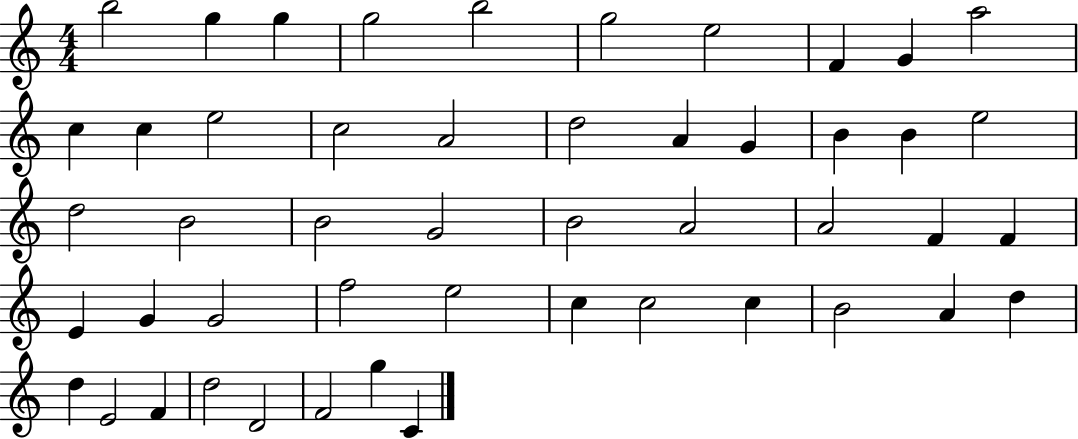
{
  \clef treble
  \numericTimeSignature
  \time 4/4
  \key c \major
  b''2 g''4 g''4 | g''2 b''2 | g''2 e''2 | f'4 g'4 a''2 | \break c''4 c''4 e''2 | c''2 a'2 | d''2 a'4 g'4 | b'4 b'4 e''2 | \break d''2 b'2 | b'2 g'2 | b'2 a'2 | a'2 f'4 f'4 | \break e'4 g'4 g'2 | f''2 e''2 | c''4 c''2 c''4 | b'2 a'4 d''4 | \break d''4 e'2 f'4 | d''2 d'2 | f'2 g''4 c'4 | \bar "|."
}